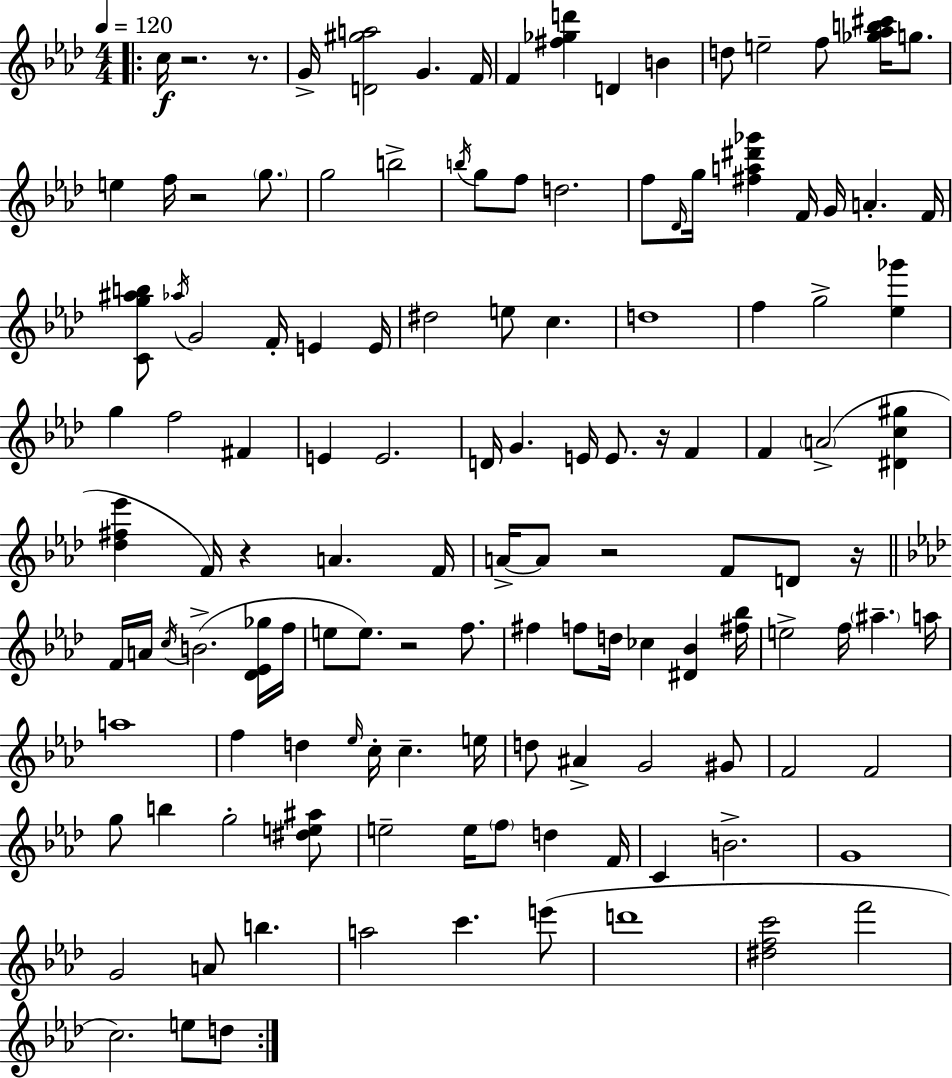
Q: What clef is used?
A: treble